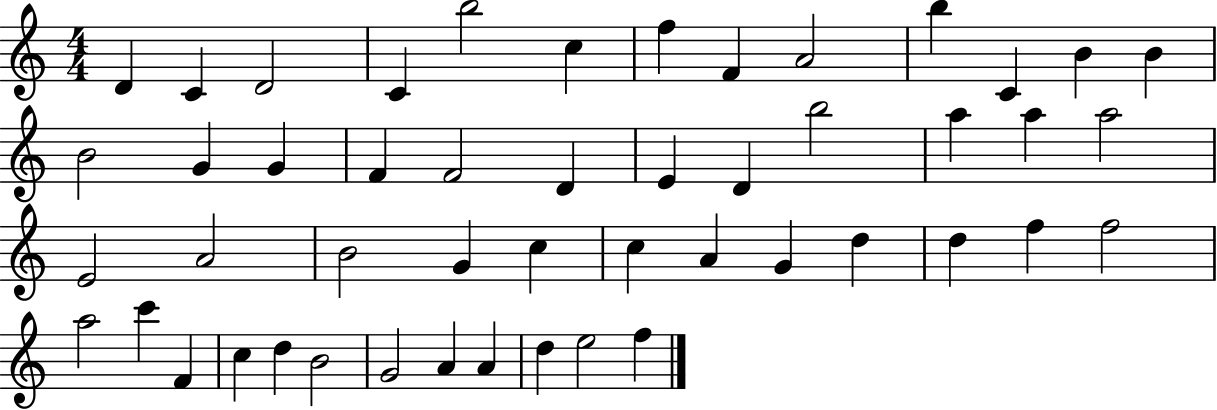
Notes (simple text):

D4/q C4/q D4/h C4/q B5/h C5/q F5/q F4/q A4/h B5/q C4/q B4/q B4/q B4/h G4/q G4/q F4/q F4/h D4/q E4/q D4/q B5/h A5/q A5/q A5/h E4/h A4/h B4/h G4/q C5/q C5/q A4/q G4/q D5/q D5/q F5/q F5/h A5/h C6/q F4/q C5/q D5/q B4/h G4/h A4/q A4/q D5/q E5/h F5/q